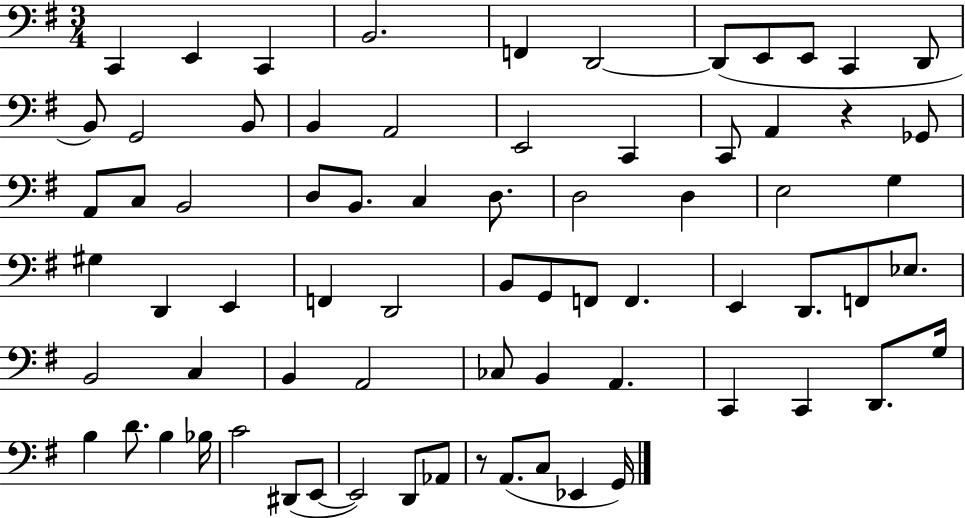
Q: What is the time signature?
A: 3/4